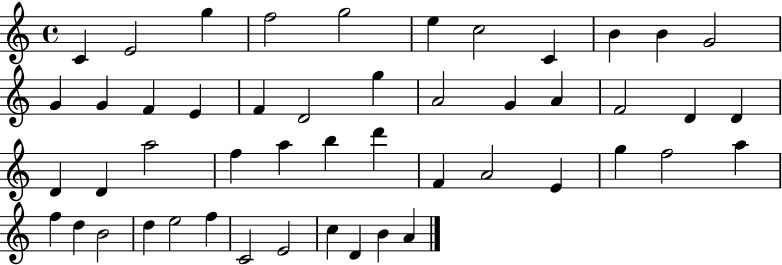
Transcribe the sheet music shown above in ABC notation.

X:1
T:
M:C
L:1/8
K:C
C2 E4 g2 | f4 g4 | e2 c4 C2 | B2 B2 G4 |
G2 G2 F2 E2 | F2 D4 g2 | A4 G2 A2 | F4 D2 D2 |
D2 D2 a4 | f2 a2 b2 d'2 | F2 A4 E2 | g2 f4 a2 |
f2 d2 B4 | d2 e4 f2 | C4 E4 | c2 D2 B2 A2 |]